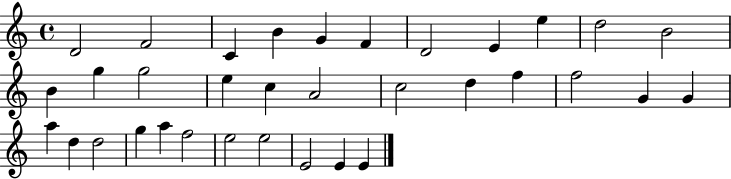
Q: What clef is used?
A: treble